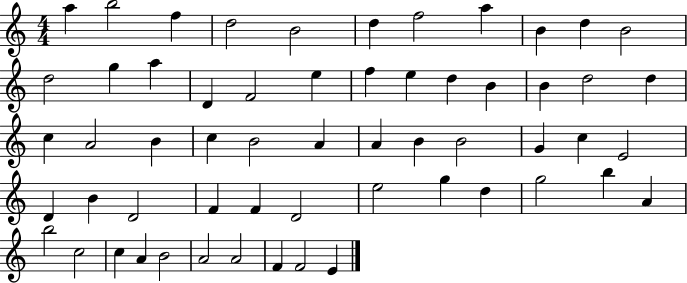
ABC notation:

X:1
T:
M:4/4
L:1/8
K:C
a2 b4 f2 | d4 B4 | d2 f4 a2 | B2 d2 B4 |
d4 g2 a2 | D2 F4 e2 | f2 e2 d2 B2 | B2 d4 d2 |
c2 A4 B2 | c2 B4 A2 | A2 B2 B4 | G2 c2 E4 |
D2 B2 D4 | F2 F2 D4 | e4 g2 d2 | g4 b2 A2 |
b4 c4 | c2 A2 B4 | A4 A4 | F2 F4 E2 |]